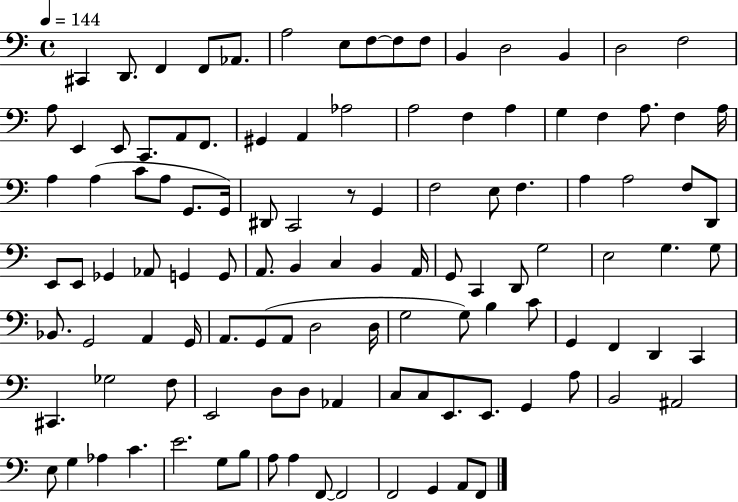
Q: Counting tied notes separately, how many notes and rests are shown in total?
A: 114